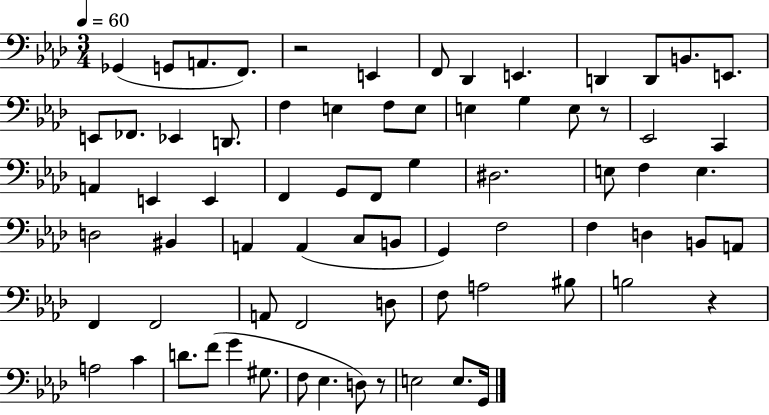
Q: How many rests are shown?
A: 4